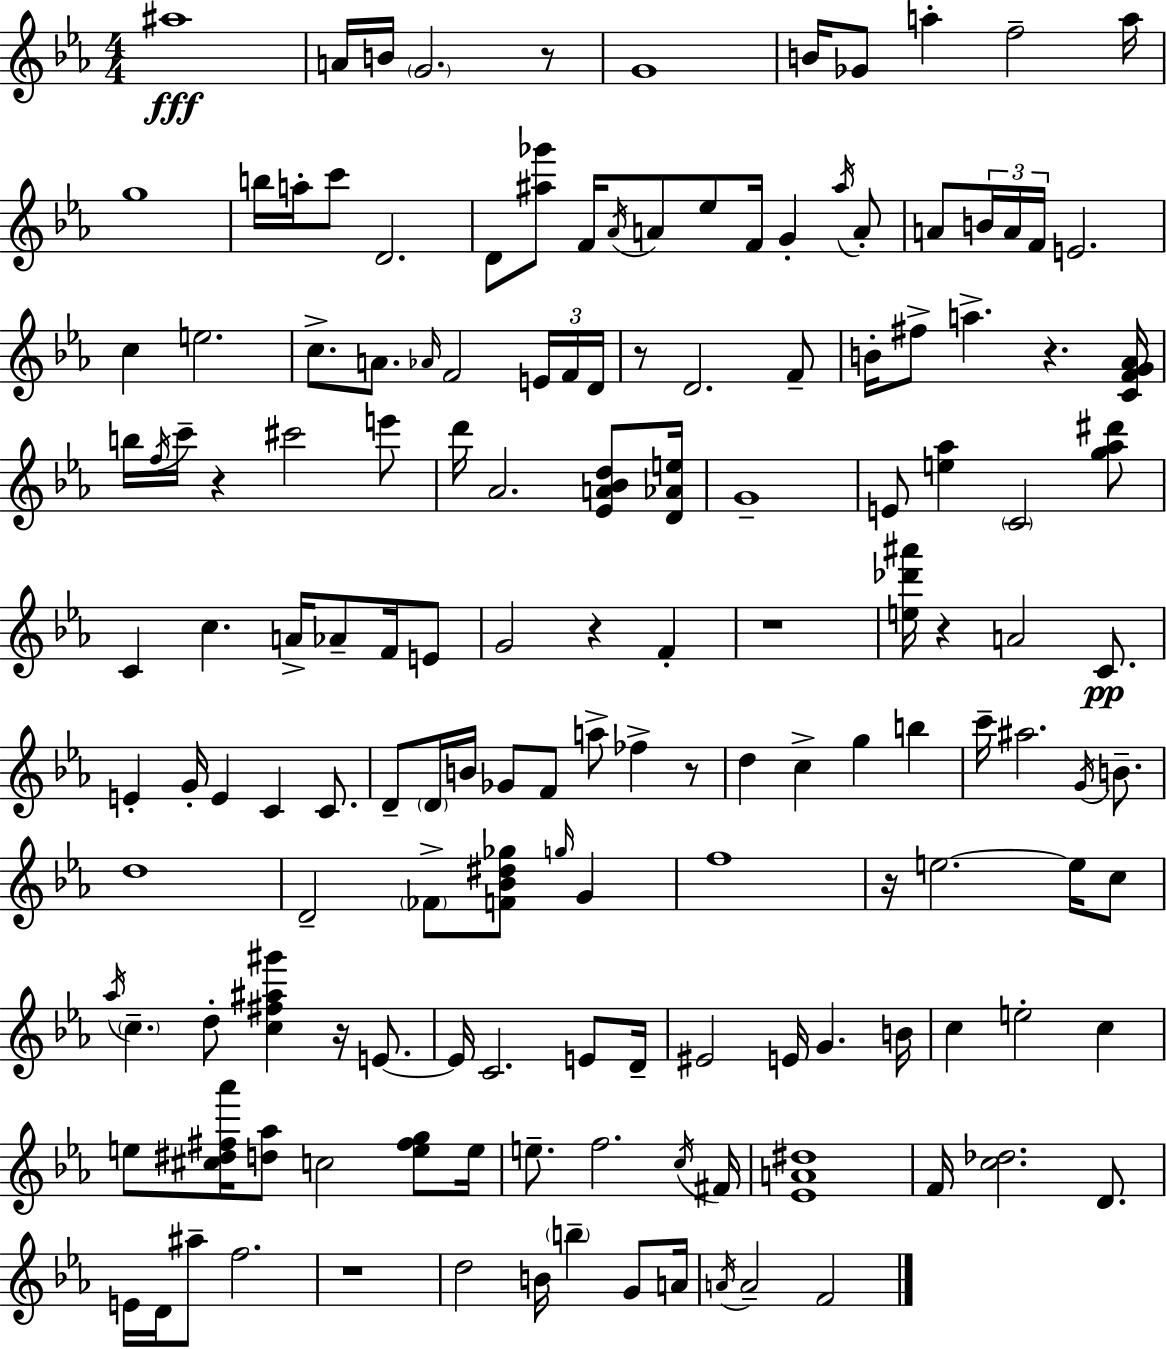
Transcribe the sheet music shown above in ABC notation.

X:1
T:
M:4/4
L:1/8
K:Cm
!fff!^a8 | =A/2 =B/2 G6 z | G8 | =B/2 _G .=a2 !tenuto!f4 =a/2 |
g8 | =b/2 .=a/2 c' D6 | D [^a_g'] F/2 {/_A/2} =A e F/2 .=G2 {/^a/2} .=A | =A (3=B/2 =A/2 F/2 =E6 |
c2 =e6 | !accent!c3/2 =A3/2 {_A/2} F4 (3=E/2 F/2 D/2 | z D6 !tenuto!F | .=B/2 !accent!^f !accent!=a3 z3 [C=FG_A]/2 |
=b/2 {/f/2} !tenuto!c'/2 z2 ^c'4 =e' | d'/2 A6 [E=ABd] [D_A=e]/2 | !tenuto!G8 | =E [=ea]2 C4 [ga^d'] |
C2 c3 !accent!=A/2 !tenuto!_A F/2 =E | G4 z2 .F2 | z8 | [=e_d'^a']/2 z2 =A4 !pp!C3/2 |
.=E2 .G/2 =E2 C2 C3/2 | !tenuto!D D/2 =B/2 _G F !accent!=a !accent!_f2 z | d2 !accent!c2 g2 =b2 | !tenuto!c'/2 ^a6 {/G/2} !tenuto!=B3/2 |
d8 | !tenuto!D4 !accent!_F [=FB^d_g] {=g/2} =G2 | f8 | z/2 =e6- =e/2 c |
{/a/2} !tenuto!c3 .d [c^f^a^g']2 z/2 =E3/2- | =E/2 C6 =E !tenuto!D/2 | ^E4 =E/2 G3 =B/2 | c2 .=e4 c2 |
=e [^c^d^fa']/2 [=da] =c4 [=e^fg] =e/2 | !tenuto!=e3/2 f6 {/c/2} ^F/2 | [E=A^d]8 | F/2 [c_d]6 =D3/2 |
=E/2 D/2 !tenuto!^a f6 | z8 | d4 =B/2 !tenuto!=b2 G =A/2 | {/=A/2} !tenuto!=A4 F4 |]